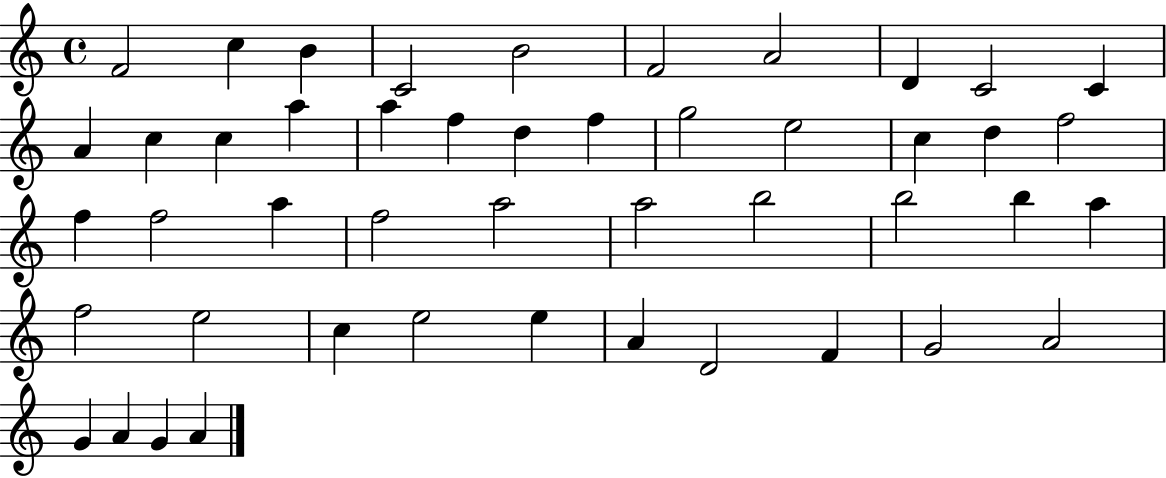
{
  \clef treble
  \time 4/4
  \defaultTimeSignature
  \key c \major
  f'2 c''4 b'4 | c'2 b'2 | f'2 a'2 | d'4 c'2 c'4 | \break a'4 c''4 c''4 a''4 | a''4 f''4 d''4 f''4 | g''2 e''2 | c''4 d''4 f''2 | \break f''4 f''2 a''4 | f''2 a''2 | a''2 b''2 | b''2 b''4 a''4 | \break f''2 e''2 | c''4 e''2 e''4 | a'4 d'2 f'4 | g'2 a'2 | \break g'4 a'4 g'4 a'4 | \bar "|."
}